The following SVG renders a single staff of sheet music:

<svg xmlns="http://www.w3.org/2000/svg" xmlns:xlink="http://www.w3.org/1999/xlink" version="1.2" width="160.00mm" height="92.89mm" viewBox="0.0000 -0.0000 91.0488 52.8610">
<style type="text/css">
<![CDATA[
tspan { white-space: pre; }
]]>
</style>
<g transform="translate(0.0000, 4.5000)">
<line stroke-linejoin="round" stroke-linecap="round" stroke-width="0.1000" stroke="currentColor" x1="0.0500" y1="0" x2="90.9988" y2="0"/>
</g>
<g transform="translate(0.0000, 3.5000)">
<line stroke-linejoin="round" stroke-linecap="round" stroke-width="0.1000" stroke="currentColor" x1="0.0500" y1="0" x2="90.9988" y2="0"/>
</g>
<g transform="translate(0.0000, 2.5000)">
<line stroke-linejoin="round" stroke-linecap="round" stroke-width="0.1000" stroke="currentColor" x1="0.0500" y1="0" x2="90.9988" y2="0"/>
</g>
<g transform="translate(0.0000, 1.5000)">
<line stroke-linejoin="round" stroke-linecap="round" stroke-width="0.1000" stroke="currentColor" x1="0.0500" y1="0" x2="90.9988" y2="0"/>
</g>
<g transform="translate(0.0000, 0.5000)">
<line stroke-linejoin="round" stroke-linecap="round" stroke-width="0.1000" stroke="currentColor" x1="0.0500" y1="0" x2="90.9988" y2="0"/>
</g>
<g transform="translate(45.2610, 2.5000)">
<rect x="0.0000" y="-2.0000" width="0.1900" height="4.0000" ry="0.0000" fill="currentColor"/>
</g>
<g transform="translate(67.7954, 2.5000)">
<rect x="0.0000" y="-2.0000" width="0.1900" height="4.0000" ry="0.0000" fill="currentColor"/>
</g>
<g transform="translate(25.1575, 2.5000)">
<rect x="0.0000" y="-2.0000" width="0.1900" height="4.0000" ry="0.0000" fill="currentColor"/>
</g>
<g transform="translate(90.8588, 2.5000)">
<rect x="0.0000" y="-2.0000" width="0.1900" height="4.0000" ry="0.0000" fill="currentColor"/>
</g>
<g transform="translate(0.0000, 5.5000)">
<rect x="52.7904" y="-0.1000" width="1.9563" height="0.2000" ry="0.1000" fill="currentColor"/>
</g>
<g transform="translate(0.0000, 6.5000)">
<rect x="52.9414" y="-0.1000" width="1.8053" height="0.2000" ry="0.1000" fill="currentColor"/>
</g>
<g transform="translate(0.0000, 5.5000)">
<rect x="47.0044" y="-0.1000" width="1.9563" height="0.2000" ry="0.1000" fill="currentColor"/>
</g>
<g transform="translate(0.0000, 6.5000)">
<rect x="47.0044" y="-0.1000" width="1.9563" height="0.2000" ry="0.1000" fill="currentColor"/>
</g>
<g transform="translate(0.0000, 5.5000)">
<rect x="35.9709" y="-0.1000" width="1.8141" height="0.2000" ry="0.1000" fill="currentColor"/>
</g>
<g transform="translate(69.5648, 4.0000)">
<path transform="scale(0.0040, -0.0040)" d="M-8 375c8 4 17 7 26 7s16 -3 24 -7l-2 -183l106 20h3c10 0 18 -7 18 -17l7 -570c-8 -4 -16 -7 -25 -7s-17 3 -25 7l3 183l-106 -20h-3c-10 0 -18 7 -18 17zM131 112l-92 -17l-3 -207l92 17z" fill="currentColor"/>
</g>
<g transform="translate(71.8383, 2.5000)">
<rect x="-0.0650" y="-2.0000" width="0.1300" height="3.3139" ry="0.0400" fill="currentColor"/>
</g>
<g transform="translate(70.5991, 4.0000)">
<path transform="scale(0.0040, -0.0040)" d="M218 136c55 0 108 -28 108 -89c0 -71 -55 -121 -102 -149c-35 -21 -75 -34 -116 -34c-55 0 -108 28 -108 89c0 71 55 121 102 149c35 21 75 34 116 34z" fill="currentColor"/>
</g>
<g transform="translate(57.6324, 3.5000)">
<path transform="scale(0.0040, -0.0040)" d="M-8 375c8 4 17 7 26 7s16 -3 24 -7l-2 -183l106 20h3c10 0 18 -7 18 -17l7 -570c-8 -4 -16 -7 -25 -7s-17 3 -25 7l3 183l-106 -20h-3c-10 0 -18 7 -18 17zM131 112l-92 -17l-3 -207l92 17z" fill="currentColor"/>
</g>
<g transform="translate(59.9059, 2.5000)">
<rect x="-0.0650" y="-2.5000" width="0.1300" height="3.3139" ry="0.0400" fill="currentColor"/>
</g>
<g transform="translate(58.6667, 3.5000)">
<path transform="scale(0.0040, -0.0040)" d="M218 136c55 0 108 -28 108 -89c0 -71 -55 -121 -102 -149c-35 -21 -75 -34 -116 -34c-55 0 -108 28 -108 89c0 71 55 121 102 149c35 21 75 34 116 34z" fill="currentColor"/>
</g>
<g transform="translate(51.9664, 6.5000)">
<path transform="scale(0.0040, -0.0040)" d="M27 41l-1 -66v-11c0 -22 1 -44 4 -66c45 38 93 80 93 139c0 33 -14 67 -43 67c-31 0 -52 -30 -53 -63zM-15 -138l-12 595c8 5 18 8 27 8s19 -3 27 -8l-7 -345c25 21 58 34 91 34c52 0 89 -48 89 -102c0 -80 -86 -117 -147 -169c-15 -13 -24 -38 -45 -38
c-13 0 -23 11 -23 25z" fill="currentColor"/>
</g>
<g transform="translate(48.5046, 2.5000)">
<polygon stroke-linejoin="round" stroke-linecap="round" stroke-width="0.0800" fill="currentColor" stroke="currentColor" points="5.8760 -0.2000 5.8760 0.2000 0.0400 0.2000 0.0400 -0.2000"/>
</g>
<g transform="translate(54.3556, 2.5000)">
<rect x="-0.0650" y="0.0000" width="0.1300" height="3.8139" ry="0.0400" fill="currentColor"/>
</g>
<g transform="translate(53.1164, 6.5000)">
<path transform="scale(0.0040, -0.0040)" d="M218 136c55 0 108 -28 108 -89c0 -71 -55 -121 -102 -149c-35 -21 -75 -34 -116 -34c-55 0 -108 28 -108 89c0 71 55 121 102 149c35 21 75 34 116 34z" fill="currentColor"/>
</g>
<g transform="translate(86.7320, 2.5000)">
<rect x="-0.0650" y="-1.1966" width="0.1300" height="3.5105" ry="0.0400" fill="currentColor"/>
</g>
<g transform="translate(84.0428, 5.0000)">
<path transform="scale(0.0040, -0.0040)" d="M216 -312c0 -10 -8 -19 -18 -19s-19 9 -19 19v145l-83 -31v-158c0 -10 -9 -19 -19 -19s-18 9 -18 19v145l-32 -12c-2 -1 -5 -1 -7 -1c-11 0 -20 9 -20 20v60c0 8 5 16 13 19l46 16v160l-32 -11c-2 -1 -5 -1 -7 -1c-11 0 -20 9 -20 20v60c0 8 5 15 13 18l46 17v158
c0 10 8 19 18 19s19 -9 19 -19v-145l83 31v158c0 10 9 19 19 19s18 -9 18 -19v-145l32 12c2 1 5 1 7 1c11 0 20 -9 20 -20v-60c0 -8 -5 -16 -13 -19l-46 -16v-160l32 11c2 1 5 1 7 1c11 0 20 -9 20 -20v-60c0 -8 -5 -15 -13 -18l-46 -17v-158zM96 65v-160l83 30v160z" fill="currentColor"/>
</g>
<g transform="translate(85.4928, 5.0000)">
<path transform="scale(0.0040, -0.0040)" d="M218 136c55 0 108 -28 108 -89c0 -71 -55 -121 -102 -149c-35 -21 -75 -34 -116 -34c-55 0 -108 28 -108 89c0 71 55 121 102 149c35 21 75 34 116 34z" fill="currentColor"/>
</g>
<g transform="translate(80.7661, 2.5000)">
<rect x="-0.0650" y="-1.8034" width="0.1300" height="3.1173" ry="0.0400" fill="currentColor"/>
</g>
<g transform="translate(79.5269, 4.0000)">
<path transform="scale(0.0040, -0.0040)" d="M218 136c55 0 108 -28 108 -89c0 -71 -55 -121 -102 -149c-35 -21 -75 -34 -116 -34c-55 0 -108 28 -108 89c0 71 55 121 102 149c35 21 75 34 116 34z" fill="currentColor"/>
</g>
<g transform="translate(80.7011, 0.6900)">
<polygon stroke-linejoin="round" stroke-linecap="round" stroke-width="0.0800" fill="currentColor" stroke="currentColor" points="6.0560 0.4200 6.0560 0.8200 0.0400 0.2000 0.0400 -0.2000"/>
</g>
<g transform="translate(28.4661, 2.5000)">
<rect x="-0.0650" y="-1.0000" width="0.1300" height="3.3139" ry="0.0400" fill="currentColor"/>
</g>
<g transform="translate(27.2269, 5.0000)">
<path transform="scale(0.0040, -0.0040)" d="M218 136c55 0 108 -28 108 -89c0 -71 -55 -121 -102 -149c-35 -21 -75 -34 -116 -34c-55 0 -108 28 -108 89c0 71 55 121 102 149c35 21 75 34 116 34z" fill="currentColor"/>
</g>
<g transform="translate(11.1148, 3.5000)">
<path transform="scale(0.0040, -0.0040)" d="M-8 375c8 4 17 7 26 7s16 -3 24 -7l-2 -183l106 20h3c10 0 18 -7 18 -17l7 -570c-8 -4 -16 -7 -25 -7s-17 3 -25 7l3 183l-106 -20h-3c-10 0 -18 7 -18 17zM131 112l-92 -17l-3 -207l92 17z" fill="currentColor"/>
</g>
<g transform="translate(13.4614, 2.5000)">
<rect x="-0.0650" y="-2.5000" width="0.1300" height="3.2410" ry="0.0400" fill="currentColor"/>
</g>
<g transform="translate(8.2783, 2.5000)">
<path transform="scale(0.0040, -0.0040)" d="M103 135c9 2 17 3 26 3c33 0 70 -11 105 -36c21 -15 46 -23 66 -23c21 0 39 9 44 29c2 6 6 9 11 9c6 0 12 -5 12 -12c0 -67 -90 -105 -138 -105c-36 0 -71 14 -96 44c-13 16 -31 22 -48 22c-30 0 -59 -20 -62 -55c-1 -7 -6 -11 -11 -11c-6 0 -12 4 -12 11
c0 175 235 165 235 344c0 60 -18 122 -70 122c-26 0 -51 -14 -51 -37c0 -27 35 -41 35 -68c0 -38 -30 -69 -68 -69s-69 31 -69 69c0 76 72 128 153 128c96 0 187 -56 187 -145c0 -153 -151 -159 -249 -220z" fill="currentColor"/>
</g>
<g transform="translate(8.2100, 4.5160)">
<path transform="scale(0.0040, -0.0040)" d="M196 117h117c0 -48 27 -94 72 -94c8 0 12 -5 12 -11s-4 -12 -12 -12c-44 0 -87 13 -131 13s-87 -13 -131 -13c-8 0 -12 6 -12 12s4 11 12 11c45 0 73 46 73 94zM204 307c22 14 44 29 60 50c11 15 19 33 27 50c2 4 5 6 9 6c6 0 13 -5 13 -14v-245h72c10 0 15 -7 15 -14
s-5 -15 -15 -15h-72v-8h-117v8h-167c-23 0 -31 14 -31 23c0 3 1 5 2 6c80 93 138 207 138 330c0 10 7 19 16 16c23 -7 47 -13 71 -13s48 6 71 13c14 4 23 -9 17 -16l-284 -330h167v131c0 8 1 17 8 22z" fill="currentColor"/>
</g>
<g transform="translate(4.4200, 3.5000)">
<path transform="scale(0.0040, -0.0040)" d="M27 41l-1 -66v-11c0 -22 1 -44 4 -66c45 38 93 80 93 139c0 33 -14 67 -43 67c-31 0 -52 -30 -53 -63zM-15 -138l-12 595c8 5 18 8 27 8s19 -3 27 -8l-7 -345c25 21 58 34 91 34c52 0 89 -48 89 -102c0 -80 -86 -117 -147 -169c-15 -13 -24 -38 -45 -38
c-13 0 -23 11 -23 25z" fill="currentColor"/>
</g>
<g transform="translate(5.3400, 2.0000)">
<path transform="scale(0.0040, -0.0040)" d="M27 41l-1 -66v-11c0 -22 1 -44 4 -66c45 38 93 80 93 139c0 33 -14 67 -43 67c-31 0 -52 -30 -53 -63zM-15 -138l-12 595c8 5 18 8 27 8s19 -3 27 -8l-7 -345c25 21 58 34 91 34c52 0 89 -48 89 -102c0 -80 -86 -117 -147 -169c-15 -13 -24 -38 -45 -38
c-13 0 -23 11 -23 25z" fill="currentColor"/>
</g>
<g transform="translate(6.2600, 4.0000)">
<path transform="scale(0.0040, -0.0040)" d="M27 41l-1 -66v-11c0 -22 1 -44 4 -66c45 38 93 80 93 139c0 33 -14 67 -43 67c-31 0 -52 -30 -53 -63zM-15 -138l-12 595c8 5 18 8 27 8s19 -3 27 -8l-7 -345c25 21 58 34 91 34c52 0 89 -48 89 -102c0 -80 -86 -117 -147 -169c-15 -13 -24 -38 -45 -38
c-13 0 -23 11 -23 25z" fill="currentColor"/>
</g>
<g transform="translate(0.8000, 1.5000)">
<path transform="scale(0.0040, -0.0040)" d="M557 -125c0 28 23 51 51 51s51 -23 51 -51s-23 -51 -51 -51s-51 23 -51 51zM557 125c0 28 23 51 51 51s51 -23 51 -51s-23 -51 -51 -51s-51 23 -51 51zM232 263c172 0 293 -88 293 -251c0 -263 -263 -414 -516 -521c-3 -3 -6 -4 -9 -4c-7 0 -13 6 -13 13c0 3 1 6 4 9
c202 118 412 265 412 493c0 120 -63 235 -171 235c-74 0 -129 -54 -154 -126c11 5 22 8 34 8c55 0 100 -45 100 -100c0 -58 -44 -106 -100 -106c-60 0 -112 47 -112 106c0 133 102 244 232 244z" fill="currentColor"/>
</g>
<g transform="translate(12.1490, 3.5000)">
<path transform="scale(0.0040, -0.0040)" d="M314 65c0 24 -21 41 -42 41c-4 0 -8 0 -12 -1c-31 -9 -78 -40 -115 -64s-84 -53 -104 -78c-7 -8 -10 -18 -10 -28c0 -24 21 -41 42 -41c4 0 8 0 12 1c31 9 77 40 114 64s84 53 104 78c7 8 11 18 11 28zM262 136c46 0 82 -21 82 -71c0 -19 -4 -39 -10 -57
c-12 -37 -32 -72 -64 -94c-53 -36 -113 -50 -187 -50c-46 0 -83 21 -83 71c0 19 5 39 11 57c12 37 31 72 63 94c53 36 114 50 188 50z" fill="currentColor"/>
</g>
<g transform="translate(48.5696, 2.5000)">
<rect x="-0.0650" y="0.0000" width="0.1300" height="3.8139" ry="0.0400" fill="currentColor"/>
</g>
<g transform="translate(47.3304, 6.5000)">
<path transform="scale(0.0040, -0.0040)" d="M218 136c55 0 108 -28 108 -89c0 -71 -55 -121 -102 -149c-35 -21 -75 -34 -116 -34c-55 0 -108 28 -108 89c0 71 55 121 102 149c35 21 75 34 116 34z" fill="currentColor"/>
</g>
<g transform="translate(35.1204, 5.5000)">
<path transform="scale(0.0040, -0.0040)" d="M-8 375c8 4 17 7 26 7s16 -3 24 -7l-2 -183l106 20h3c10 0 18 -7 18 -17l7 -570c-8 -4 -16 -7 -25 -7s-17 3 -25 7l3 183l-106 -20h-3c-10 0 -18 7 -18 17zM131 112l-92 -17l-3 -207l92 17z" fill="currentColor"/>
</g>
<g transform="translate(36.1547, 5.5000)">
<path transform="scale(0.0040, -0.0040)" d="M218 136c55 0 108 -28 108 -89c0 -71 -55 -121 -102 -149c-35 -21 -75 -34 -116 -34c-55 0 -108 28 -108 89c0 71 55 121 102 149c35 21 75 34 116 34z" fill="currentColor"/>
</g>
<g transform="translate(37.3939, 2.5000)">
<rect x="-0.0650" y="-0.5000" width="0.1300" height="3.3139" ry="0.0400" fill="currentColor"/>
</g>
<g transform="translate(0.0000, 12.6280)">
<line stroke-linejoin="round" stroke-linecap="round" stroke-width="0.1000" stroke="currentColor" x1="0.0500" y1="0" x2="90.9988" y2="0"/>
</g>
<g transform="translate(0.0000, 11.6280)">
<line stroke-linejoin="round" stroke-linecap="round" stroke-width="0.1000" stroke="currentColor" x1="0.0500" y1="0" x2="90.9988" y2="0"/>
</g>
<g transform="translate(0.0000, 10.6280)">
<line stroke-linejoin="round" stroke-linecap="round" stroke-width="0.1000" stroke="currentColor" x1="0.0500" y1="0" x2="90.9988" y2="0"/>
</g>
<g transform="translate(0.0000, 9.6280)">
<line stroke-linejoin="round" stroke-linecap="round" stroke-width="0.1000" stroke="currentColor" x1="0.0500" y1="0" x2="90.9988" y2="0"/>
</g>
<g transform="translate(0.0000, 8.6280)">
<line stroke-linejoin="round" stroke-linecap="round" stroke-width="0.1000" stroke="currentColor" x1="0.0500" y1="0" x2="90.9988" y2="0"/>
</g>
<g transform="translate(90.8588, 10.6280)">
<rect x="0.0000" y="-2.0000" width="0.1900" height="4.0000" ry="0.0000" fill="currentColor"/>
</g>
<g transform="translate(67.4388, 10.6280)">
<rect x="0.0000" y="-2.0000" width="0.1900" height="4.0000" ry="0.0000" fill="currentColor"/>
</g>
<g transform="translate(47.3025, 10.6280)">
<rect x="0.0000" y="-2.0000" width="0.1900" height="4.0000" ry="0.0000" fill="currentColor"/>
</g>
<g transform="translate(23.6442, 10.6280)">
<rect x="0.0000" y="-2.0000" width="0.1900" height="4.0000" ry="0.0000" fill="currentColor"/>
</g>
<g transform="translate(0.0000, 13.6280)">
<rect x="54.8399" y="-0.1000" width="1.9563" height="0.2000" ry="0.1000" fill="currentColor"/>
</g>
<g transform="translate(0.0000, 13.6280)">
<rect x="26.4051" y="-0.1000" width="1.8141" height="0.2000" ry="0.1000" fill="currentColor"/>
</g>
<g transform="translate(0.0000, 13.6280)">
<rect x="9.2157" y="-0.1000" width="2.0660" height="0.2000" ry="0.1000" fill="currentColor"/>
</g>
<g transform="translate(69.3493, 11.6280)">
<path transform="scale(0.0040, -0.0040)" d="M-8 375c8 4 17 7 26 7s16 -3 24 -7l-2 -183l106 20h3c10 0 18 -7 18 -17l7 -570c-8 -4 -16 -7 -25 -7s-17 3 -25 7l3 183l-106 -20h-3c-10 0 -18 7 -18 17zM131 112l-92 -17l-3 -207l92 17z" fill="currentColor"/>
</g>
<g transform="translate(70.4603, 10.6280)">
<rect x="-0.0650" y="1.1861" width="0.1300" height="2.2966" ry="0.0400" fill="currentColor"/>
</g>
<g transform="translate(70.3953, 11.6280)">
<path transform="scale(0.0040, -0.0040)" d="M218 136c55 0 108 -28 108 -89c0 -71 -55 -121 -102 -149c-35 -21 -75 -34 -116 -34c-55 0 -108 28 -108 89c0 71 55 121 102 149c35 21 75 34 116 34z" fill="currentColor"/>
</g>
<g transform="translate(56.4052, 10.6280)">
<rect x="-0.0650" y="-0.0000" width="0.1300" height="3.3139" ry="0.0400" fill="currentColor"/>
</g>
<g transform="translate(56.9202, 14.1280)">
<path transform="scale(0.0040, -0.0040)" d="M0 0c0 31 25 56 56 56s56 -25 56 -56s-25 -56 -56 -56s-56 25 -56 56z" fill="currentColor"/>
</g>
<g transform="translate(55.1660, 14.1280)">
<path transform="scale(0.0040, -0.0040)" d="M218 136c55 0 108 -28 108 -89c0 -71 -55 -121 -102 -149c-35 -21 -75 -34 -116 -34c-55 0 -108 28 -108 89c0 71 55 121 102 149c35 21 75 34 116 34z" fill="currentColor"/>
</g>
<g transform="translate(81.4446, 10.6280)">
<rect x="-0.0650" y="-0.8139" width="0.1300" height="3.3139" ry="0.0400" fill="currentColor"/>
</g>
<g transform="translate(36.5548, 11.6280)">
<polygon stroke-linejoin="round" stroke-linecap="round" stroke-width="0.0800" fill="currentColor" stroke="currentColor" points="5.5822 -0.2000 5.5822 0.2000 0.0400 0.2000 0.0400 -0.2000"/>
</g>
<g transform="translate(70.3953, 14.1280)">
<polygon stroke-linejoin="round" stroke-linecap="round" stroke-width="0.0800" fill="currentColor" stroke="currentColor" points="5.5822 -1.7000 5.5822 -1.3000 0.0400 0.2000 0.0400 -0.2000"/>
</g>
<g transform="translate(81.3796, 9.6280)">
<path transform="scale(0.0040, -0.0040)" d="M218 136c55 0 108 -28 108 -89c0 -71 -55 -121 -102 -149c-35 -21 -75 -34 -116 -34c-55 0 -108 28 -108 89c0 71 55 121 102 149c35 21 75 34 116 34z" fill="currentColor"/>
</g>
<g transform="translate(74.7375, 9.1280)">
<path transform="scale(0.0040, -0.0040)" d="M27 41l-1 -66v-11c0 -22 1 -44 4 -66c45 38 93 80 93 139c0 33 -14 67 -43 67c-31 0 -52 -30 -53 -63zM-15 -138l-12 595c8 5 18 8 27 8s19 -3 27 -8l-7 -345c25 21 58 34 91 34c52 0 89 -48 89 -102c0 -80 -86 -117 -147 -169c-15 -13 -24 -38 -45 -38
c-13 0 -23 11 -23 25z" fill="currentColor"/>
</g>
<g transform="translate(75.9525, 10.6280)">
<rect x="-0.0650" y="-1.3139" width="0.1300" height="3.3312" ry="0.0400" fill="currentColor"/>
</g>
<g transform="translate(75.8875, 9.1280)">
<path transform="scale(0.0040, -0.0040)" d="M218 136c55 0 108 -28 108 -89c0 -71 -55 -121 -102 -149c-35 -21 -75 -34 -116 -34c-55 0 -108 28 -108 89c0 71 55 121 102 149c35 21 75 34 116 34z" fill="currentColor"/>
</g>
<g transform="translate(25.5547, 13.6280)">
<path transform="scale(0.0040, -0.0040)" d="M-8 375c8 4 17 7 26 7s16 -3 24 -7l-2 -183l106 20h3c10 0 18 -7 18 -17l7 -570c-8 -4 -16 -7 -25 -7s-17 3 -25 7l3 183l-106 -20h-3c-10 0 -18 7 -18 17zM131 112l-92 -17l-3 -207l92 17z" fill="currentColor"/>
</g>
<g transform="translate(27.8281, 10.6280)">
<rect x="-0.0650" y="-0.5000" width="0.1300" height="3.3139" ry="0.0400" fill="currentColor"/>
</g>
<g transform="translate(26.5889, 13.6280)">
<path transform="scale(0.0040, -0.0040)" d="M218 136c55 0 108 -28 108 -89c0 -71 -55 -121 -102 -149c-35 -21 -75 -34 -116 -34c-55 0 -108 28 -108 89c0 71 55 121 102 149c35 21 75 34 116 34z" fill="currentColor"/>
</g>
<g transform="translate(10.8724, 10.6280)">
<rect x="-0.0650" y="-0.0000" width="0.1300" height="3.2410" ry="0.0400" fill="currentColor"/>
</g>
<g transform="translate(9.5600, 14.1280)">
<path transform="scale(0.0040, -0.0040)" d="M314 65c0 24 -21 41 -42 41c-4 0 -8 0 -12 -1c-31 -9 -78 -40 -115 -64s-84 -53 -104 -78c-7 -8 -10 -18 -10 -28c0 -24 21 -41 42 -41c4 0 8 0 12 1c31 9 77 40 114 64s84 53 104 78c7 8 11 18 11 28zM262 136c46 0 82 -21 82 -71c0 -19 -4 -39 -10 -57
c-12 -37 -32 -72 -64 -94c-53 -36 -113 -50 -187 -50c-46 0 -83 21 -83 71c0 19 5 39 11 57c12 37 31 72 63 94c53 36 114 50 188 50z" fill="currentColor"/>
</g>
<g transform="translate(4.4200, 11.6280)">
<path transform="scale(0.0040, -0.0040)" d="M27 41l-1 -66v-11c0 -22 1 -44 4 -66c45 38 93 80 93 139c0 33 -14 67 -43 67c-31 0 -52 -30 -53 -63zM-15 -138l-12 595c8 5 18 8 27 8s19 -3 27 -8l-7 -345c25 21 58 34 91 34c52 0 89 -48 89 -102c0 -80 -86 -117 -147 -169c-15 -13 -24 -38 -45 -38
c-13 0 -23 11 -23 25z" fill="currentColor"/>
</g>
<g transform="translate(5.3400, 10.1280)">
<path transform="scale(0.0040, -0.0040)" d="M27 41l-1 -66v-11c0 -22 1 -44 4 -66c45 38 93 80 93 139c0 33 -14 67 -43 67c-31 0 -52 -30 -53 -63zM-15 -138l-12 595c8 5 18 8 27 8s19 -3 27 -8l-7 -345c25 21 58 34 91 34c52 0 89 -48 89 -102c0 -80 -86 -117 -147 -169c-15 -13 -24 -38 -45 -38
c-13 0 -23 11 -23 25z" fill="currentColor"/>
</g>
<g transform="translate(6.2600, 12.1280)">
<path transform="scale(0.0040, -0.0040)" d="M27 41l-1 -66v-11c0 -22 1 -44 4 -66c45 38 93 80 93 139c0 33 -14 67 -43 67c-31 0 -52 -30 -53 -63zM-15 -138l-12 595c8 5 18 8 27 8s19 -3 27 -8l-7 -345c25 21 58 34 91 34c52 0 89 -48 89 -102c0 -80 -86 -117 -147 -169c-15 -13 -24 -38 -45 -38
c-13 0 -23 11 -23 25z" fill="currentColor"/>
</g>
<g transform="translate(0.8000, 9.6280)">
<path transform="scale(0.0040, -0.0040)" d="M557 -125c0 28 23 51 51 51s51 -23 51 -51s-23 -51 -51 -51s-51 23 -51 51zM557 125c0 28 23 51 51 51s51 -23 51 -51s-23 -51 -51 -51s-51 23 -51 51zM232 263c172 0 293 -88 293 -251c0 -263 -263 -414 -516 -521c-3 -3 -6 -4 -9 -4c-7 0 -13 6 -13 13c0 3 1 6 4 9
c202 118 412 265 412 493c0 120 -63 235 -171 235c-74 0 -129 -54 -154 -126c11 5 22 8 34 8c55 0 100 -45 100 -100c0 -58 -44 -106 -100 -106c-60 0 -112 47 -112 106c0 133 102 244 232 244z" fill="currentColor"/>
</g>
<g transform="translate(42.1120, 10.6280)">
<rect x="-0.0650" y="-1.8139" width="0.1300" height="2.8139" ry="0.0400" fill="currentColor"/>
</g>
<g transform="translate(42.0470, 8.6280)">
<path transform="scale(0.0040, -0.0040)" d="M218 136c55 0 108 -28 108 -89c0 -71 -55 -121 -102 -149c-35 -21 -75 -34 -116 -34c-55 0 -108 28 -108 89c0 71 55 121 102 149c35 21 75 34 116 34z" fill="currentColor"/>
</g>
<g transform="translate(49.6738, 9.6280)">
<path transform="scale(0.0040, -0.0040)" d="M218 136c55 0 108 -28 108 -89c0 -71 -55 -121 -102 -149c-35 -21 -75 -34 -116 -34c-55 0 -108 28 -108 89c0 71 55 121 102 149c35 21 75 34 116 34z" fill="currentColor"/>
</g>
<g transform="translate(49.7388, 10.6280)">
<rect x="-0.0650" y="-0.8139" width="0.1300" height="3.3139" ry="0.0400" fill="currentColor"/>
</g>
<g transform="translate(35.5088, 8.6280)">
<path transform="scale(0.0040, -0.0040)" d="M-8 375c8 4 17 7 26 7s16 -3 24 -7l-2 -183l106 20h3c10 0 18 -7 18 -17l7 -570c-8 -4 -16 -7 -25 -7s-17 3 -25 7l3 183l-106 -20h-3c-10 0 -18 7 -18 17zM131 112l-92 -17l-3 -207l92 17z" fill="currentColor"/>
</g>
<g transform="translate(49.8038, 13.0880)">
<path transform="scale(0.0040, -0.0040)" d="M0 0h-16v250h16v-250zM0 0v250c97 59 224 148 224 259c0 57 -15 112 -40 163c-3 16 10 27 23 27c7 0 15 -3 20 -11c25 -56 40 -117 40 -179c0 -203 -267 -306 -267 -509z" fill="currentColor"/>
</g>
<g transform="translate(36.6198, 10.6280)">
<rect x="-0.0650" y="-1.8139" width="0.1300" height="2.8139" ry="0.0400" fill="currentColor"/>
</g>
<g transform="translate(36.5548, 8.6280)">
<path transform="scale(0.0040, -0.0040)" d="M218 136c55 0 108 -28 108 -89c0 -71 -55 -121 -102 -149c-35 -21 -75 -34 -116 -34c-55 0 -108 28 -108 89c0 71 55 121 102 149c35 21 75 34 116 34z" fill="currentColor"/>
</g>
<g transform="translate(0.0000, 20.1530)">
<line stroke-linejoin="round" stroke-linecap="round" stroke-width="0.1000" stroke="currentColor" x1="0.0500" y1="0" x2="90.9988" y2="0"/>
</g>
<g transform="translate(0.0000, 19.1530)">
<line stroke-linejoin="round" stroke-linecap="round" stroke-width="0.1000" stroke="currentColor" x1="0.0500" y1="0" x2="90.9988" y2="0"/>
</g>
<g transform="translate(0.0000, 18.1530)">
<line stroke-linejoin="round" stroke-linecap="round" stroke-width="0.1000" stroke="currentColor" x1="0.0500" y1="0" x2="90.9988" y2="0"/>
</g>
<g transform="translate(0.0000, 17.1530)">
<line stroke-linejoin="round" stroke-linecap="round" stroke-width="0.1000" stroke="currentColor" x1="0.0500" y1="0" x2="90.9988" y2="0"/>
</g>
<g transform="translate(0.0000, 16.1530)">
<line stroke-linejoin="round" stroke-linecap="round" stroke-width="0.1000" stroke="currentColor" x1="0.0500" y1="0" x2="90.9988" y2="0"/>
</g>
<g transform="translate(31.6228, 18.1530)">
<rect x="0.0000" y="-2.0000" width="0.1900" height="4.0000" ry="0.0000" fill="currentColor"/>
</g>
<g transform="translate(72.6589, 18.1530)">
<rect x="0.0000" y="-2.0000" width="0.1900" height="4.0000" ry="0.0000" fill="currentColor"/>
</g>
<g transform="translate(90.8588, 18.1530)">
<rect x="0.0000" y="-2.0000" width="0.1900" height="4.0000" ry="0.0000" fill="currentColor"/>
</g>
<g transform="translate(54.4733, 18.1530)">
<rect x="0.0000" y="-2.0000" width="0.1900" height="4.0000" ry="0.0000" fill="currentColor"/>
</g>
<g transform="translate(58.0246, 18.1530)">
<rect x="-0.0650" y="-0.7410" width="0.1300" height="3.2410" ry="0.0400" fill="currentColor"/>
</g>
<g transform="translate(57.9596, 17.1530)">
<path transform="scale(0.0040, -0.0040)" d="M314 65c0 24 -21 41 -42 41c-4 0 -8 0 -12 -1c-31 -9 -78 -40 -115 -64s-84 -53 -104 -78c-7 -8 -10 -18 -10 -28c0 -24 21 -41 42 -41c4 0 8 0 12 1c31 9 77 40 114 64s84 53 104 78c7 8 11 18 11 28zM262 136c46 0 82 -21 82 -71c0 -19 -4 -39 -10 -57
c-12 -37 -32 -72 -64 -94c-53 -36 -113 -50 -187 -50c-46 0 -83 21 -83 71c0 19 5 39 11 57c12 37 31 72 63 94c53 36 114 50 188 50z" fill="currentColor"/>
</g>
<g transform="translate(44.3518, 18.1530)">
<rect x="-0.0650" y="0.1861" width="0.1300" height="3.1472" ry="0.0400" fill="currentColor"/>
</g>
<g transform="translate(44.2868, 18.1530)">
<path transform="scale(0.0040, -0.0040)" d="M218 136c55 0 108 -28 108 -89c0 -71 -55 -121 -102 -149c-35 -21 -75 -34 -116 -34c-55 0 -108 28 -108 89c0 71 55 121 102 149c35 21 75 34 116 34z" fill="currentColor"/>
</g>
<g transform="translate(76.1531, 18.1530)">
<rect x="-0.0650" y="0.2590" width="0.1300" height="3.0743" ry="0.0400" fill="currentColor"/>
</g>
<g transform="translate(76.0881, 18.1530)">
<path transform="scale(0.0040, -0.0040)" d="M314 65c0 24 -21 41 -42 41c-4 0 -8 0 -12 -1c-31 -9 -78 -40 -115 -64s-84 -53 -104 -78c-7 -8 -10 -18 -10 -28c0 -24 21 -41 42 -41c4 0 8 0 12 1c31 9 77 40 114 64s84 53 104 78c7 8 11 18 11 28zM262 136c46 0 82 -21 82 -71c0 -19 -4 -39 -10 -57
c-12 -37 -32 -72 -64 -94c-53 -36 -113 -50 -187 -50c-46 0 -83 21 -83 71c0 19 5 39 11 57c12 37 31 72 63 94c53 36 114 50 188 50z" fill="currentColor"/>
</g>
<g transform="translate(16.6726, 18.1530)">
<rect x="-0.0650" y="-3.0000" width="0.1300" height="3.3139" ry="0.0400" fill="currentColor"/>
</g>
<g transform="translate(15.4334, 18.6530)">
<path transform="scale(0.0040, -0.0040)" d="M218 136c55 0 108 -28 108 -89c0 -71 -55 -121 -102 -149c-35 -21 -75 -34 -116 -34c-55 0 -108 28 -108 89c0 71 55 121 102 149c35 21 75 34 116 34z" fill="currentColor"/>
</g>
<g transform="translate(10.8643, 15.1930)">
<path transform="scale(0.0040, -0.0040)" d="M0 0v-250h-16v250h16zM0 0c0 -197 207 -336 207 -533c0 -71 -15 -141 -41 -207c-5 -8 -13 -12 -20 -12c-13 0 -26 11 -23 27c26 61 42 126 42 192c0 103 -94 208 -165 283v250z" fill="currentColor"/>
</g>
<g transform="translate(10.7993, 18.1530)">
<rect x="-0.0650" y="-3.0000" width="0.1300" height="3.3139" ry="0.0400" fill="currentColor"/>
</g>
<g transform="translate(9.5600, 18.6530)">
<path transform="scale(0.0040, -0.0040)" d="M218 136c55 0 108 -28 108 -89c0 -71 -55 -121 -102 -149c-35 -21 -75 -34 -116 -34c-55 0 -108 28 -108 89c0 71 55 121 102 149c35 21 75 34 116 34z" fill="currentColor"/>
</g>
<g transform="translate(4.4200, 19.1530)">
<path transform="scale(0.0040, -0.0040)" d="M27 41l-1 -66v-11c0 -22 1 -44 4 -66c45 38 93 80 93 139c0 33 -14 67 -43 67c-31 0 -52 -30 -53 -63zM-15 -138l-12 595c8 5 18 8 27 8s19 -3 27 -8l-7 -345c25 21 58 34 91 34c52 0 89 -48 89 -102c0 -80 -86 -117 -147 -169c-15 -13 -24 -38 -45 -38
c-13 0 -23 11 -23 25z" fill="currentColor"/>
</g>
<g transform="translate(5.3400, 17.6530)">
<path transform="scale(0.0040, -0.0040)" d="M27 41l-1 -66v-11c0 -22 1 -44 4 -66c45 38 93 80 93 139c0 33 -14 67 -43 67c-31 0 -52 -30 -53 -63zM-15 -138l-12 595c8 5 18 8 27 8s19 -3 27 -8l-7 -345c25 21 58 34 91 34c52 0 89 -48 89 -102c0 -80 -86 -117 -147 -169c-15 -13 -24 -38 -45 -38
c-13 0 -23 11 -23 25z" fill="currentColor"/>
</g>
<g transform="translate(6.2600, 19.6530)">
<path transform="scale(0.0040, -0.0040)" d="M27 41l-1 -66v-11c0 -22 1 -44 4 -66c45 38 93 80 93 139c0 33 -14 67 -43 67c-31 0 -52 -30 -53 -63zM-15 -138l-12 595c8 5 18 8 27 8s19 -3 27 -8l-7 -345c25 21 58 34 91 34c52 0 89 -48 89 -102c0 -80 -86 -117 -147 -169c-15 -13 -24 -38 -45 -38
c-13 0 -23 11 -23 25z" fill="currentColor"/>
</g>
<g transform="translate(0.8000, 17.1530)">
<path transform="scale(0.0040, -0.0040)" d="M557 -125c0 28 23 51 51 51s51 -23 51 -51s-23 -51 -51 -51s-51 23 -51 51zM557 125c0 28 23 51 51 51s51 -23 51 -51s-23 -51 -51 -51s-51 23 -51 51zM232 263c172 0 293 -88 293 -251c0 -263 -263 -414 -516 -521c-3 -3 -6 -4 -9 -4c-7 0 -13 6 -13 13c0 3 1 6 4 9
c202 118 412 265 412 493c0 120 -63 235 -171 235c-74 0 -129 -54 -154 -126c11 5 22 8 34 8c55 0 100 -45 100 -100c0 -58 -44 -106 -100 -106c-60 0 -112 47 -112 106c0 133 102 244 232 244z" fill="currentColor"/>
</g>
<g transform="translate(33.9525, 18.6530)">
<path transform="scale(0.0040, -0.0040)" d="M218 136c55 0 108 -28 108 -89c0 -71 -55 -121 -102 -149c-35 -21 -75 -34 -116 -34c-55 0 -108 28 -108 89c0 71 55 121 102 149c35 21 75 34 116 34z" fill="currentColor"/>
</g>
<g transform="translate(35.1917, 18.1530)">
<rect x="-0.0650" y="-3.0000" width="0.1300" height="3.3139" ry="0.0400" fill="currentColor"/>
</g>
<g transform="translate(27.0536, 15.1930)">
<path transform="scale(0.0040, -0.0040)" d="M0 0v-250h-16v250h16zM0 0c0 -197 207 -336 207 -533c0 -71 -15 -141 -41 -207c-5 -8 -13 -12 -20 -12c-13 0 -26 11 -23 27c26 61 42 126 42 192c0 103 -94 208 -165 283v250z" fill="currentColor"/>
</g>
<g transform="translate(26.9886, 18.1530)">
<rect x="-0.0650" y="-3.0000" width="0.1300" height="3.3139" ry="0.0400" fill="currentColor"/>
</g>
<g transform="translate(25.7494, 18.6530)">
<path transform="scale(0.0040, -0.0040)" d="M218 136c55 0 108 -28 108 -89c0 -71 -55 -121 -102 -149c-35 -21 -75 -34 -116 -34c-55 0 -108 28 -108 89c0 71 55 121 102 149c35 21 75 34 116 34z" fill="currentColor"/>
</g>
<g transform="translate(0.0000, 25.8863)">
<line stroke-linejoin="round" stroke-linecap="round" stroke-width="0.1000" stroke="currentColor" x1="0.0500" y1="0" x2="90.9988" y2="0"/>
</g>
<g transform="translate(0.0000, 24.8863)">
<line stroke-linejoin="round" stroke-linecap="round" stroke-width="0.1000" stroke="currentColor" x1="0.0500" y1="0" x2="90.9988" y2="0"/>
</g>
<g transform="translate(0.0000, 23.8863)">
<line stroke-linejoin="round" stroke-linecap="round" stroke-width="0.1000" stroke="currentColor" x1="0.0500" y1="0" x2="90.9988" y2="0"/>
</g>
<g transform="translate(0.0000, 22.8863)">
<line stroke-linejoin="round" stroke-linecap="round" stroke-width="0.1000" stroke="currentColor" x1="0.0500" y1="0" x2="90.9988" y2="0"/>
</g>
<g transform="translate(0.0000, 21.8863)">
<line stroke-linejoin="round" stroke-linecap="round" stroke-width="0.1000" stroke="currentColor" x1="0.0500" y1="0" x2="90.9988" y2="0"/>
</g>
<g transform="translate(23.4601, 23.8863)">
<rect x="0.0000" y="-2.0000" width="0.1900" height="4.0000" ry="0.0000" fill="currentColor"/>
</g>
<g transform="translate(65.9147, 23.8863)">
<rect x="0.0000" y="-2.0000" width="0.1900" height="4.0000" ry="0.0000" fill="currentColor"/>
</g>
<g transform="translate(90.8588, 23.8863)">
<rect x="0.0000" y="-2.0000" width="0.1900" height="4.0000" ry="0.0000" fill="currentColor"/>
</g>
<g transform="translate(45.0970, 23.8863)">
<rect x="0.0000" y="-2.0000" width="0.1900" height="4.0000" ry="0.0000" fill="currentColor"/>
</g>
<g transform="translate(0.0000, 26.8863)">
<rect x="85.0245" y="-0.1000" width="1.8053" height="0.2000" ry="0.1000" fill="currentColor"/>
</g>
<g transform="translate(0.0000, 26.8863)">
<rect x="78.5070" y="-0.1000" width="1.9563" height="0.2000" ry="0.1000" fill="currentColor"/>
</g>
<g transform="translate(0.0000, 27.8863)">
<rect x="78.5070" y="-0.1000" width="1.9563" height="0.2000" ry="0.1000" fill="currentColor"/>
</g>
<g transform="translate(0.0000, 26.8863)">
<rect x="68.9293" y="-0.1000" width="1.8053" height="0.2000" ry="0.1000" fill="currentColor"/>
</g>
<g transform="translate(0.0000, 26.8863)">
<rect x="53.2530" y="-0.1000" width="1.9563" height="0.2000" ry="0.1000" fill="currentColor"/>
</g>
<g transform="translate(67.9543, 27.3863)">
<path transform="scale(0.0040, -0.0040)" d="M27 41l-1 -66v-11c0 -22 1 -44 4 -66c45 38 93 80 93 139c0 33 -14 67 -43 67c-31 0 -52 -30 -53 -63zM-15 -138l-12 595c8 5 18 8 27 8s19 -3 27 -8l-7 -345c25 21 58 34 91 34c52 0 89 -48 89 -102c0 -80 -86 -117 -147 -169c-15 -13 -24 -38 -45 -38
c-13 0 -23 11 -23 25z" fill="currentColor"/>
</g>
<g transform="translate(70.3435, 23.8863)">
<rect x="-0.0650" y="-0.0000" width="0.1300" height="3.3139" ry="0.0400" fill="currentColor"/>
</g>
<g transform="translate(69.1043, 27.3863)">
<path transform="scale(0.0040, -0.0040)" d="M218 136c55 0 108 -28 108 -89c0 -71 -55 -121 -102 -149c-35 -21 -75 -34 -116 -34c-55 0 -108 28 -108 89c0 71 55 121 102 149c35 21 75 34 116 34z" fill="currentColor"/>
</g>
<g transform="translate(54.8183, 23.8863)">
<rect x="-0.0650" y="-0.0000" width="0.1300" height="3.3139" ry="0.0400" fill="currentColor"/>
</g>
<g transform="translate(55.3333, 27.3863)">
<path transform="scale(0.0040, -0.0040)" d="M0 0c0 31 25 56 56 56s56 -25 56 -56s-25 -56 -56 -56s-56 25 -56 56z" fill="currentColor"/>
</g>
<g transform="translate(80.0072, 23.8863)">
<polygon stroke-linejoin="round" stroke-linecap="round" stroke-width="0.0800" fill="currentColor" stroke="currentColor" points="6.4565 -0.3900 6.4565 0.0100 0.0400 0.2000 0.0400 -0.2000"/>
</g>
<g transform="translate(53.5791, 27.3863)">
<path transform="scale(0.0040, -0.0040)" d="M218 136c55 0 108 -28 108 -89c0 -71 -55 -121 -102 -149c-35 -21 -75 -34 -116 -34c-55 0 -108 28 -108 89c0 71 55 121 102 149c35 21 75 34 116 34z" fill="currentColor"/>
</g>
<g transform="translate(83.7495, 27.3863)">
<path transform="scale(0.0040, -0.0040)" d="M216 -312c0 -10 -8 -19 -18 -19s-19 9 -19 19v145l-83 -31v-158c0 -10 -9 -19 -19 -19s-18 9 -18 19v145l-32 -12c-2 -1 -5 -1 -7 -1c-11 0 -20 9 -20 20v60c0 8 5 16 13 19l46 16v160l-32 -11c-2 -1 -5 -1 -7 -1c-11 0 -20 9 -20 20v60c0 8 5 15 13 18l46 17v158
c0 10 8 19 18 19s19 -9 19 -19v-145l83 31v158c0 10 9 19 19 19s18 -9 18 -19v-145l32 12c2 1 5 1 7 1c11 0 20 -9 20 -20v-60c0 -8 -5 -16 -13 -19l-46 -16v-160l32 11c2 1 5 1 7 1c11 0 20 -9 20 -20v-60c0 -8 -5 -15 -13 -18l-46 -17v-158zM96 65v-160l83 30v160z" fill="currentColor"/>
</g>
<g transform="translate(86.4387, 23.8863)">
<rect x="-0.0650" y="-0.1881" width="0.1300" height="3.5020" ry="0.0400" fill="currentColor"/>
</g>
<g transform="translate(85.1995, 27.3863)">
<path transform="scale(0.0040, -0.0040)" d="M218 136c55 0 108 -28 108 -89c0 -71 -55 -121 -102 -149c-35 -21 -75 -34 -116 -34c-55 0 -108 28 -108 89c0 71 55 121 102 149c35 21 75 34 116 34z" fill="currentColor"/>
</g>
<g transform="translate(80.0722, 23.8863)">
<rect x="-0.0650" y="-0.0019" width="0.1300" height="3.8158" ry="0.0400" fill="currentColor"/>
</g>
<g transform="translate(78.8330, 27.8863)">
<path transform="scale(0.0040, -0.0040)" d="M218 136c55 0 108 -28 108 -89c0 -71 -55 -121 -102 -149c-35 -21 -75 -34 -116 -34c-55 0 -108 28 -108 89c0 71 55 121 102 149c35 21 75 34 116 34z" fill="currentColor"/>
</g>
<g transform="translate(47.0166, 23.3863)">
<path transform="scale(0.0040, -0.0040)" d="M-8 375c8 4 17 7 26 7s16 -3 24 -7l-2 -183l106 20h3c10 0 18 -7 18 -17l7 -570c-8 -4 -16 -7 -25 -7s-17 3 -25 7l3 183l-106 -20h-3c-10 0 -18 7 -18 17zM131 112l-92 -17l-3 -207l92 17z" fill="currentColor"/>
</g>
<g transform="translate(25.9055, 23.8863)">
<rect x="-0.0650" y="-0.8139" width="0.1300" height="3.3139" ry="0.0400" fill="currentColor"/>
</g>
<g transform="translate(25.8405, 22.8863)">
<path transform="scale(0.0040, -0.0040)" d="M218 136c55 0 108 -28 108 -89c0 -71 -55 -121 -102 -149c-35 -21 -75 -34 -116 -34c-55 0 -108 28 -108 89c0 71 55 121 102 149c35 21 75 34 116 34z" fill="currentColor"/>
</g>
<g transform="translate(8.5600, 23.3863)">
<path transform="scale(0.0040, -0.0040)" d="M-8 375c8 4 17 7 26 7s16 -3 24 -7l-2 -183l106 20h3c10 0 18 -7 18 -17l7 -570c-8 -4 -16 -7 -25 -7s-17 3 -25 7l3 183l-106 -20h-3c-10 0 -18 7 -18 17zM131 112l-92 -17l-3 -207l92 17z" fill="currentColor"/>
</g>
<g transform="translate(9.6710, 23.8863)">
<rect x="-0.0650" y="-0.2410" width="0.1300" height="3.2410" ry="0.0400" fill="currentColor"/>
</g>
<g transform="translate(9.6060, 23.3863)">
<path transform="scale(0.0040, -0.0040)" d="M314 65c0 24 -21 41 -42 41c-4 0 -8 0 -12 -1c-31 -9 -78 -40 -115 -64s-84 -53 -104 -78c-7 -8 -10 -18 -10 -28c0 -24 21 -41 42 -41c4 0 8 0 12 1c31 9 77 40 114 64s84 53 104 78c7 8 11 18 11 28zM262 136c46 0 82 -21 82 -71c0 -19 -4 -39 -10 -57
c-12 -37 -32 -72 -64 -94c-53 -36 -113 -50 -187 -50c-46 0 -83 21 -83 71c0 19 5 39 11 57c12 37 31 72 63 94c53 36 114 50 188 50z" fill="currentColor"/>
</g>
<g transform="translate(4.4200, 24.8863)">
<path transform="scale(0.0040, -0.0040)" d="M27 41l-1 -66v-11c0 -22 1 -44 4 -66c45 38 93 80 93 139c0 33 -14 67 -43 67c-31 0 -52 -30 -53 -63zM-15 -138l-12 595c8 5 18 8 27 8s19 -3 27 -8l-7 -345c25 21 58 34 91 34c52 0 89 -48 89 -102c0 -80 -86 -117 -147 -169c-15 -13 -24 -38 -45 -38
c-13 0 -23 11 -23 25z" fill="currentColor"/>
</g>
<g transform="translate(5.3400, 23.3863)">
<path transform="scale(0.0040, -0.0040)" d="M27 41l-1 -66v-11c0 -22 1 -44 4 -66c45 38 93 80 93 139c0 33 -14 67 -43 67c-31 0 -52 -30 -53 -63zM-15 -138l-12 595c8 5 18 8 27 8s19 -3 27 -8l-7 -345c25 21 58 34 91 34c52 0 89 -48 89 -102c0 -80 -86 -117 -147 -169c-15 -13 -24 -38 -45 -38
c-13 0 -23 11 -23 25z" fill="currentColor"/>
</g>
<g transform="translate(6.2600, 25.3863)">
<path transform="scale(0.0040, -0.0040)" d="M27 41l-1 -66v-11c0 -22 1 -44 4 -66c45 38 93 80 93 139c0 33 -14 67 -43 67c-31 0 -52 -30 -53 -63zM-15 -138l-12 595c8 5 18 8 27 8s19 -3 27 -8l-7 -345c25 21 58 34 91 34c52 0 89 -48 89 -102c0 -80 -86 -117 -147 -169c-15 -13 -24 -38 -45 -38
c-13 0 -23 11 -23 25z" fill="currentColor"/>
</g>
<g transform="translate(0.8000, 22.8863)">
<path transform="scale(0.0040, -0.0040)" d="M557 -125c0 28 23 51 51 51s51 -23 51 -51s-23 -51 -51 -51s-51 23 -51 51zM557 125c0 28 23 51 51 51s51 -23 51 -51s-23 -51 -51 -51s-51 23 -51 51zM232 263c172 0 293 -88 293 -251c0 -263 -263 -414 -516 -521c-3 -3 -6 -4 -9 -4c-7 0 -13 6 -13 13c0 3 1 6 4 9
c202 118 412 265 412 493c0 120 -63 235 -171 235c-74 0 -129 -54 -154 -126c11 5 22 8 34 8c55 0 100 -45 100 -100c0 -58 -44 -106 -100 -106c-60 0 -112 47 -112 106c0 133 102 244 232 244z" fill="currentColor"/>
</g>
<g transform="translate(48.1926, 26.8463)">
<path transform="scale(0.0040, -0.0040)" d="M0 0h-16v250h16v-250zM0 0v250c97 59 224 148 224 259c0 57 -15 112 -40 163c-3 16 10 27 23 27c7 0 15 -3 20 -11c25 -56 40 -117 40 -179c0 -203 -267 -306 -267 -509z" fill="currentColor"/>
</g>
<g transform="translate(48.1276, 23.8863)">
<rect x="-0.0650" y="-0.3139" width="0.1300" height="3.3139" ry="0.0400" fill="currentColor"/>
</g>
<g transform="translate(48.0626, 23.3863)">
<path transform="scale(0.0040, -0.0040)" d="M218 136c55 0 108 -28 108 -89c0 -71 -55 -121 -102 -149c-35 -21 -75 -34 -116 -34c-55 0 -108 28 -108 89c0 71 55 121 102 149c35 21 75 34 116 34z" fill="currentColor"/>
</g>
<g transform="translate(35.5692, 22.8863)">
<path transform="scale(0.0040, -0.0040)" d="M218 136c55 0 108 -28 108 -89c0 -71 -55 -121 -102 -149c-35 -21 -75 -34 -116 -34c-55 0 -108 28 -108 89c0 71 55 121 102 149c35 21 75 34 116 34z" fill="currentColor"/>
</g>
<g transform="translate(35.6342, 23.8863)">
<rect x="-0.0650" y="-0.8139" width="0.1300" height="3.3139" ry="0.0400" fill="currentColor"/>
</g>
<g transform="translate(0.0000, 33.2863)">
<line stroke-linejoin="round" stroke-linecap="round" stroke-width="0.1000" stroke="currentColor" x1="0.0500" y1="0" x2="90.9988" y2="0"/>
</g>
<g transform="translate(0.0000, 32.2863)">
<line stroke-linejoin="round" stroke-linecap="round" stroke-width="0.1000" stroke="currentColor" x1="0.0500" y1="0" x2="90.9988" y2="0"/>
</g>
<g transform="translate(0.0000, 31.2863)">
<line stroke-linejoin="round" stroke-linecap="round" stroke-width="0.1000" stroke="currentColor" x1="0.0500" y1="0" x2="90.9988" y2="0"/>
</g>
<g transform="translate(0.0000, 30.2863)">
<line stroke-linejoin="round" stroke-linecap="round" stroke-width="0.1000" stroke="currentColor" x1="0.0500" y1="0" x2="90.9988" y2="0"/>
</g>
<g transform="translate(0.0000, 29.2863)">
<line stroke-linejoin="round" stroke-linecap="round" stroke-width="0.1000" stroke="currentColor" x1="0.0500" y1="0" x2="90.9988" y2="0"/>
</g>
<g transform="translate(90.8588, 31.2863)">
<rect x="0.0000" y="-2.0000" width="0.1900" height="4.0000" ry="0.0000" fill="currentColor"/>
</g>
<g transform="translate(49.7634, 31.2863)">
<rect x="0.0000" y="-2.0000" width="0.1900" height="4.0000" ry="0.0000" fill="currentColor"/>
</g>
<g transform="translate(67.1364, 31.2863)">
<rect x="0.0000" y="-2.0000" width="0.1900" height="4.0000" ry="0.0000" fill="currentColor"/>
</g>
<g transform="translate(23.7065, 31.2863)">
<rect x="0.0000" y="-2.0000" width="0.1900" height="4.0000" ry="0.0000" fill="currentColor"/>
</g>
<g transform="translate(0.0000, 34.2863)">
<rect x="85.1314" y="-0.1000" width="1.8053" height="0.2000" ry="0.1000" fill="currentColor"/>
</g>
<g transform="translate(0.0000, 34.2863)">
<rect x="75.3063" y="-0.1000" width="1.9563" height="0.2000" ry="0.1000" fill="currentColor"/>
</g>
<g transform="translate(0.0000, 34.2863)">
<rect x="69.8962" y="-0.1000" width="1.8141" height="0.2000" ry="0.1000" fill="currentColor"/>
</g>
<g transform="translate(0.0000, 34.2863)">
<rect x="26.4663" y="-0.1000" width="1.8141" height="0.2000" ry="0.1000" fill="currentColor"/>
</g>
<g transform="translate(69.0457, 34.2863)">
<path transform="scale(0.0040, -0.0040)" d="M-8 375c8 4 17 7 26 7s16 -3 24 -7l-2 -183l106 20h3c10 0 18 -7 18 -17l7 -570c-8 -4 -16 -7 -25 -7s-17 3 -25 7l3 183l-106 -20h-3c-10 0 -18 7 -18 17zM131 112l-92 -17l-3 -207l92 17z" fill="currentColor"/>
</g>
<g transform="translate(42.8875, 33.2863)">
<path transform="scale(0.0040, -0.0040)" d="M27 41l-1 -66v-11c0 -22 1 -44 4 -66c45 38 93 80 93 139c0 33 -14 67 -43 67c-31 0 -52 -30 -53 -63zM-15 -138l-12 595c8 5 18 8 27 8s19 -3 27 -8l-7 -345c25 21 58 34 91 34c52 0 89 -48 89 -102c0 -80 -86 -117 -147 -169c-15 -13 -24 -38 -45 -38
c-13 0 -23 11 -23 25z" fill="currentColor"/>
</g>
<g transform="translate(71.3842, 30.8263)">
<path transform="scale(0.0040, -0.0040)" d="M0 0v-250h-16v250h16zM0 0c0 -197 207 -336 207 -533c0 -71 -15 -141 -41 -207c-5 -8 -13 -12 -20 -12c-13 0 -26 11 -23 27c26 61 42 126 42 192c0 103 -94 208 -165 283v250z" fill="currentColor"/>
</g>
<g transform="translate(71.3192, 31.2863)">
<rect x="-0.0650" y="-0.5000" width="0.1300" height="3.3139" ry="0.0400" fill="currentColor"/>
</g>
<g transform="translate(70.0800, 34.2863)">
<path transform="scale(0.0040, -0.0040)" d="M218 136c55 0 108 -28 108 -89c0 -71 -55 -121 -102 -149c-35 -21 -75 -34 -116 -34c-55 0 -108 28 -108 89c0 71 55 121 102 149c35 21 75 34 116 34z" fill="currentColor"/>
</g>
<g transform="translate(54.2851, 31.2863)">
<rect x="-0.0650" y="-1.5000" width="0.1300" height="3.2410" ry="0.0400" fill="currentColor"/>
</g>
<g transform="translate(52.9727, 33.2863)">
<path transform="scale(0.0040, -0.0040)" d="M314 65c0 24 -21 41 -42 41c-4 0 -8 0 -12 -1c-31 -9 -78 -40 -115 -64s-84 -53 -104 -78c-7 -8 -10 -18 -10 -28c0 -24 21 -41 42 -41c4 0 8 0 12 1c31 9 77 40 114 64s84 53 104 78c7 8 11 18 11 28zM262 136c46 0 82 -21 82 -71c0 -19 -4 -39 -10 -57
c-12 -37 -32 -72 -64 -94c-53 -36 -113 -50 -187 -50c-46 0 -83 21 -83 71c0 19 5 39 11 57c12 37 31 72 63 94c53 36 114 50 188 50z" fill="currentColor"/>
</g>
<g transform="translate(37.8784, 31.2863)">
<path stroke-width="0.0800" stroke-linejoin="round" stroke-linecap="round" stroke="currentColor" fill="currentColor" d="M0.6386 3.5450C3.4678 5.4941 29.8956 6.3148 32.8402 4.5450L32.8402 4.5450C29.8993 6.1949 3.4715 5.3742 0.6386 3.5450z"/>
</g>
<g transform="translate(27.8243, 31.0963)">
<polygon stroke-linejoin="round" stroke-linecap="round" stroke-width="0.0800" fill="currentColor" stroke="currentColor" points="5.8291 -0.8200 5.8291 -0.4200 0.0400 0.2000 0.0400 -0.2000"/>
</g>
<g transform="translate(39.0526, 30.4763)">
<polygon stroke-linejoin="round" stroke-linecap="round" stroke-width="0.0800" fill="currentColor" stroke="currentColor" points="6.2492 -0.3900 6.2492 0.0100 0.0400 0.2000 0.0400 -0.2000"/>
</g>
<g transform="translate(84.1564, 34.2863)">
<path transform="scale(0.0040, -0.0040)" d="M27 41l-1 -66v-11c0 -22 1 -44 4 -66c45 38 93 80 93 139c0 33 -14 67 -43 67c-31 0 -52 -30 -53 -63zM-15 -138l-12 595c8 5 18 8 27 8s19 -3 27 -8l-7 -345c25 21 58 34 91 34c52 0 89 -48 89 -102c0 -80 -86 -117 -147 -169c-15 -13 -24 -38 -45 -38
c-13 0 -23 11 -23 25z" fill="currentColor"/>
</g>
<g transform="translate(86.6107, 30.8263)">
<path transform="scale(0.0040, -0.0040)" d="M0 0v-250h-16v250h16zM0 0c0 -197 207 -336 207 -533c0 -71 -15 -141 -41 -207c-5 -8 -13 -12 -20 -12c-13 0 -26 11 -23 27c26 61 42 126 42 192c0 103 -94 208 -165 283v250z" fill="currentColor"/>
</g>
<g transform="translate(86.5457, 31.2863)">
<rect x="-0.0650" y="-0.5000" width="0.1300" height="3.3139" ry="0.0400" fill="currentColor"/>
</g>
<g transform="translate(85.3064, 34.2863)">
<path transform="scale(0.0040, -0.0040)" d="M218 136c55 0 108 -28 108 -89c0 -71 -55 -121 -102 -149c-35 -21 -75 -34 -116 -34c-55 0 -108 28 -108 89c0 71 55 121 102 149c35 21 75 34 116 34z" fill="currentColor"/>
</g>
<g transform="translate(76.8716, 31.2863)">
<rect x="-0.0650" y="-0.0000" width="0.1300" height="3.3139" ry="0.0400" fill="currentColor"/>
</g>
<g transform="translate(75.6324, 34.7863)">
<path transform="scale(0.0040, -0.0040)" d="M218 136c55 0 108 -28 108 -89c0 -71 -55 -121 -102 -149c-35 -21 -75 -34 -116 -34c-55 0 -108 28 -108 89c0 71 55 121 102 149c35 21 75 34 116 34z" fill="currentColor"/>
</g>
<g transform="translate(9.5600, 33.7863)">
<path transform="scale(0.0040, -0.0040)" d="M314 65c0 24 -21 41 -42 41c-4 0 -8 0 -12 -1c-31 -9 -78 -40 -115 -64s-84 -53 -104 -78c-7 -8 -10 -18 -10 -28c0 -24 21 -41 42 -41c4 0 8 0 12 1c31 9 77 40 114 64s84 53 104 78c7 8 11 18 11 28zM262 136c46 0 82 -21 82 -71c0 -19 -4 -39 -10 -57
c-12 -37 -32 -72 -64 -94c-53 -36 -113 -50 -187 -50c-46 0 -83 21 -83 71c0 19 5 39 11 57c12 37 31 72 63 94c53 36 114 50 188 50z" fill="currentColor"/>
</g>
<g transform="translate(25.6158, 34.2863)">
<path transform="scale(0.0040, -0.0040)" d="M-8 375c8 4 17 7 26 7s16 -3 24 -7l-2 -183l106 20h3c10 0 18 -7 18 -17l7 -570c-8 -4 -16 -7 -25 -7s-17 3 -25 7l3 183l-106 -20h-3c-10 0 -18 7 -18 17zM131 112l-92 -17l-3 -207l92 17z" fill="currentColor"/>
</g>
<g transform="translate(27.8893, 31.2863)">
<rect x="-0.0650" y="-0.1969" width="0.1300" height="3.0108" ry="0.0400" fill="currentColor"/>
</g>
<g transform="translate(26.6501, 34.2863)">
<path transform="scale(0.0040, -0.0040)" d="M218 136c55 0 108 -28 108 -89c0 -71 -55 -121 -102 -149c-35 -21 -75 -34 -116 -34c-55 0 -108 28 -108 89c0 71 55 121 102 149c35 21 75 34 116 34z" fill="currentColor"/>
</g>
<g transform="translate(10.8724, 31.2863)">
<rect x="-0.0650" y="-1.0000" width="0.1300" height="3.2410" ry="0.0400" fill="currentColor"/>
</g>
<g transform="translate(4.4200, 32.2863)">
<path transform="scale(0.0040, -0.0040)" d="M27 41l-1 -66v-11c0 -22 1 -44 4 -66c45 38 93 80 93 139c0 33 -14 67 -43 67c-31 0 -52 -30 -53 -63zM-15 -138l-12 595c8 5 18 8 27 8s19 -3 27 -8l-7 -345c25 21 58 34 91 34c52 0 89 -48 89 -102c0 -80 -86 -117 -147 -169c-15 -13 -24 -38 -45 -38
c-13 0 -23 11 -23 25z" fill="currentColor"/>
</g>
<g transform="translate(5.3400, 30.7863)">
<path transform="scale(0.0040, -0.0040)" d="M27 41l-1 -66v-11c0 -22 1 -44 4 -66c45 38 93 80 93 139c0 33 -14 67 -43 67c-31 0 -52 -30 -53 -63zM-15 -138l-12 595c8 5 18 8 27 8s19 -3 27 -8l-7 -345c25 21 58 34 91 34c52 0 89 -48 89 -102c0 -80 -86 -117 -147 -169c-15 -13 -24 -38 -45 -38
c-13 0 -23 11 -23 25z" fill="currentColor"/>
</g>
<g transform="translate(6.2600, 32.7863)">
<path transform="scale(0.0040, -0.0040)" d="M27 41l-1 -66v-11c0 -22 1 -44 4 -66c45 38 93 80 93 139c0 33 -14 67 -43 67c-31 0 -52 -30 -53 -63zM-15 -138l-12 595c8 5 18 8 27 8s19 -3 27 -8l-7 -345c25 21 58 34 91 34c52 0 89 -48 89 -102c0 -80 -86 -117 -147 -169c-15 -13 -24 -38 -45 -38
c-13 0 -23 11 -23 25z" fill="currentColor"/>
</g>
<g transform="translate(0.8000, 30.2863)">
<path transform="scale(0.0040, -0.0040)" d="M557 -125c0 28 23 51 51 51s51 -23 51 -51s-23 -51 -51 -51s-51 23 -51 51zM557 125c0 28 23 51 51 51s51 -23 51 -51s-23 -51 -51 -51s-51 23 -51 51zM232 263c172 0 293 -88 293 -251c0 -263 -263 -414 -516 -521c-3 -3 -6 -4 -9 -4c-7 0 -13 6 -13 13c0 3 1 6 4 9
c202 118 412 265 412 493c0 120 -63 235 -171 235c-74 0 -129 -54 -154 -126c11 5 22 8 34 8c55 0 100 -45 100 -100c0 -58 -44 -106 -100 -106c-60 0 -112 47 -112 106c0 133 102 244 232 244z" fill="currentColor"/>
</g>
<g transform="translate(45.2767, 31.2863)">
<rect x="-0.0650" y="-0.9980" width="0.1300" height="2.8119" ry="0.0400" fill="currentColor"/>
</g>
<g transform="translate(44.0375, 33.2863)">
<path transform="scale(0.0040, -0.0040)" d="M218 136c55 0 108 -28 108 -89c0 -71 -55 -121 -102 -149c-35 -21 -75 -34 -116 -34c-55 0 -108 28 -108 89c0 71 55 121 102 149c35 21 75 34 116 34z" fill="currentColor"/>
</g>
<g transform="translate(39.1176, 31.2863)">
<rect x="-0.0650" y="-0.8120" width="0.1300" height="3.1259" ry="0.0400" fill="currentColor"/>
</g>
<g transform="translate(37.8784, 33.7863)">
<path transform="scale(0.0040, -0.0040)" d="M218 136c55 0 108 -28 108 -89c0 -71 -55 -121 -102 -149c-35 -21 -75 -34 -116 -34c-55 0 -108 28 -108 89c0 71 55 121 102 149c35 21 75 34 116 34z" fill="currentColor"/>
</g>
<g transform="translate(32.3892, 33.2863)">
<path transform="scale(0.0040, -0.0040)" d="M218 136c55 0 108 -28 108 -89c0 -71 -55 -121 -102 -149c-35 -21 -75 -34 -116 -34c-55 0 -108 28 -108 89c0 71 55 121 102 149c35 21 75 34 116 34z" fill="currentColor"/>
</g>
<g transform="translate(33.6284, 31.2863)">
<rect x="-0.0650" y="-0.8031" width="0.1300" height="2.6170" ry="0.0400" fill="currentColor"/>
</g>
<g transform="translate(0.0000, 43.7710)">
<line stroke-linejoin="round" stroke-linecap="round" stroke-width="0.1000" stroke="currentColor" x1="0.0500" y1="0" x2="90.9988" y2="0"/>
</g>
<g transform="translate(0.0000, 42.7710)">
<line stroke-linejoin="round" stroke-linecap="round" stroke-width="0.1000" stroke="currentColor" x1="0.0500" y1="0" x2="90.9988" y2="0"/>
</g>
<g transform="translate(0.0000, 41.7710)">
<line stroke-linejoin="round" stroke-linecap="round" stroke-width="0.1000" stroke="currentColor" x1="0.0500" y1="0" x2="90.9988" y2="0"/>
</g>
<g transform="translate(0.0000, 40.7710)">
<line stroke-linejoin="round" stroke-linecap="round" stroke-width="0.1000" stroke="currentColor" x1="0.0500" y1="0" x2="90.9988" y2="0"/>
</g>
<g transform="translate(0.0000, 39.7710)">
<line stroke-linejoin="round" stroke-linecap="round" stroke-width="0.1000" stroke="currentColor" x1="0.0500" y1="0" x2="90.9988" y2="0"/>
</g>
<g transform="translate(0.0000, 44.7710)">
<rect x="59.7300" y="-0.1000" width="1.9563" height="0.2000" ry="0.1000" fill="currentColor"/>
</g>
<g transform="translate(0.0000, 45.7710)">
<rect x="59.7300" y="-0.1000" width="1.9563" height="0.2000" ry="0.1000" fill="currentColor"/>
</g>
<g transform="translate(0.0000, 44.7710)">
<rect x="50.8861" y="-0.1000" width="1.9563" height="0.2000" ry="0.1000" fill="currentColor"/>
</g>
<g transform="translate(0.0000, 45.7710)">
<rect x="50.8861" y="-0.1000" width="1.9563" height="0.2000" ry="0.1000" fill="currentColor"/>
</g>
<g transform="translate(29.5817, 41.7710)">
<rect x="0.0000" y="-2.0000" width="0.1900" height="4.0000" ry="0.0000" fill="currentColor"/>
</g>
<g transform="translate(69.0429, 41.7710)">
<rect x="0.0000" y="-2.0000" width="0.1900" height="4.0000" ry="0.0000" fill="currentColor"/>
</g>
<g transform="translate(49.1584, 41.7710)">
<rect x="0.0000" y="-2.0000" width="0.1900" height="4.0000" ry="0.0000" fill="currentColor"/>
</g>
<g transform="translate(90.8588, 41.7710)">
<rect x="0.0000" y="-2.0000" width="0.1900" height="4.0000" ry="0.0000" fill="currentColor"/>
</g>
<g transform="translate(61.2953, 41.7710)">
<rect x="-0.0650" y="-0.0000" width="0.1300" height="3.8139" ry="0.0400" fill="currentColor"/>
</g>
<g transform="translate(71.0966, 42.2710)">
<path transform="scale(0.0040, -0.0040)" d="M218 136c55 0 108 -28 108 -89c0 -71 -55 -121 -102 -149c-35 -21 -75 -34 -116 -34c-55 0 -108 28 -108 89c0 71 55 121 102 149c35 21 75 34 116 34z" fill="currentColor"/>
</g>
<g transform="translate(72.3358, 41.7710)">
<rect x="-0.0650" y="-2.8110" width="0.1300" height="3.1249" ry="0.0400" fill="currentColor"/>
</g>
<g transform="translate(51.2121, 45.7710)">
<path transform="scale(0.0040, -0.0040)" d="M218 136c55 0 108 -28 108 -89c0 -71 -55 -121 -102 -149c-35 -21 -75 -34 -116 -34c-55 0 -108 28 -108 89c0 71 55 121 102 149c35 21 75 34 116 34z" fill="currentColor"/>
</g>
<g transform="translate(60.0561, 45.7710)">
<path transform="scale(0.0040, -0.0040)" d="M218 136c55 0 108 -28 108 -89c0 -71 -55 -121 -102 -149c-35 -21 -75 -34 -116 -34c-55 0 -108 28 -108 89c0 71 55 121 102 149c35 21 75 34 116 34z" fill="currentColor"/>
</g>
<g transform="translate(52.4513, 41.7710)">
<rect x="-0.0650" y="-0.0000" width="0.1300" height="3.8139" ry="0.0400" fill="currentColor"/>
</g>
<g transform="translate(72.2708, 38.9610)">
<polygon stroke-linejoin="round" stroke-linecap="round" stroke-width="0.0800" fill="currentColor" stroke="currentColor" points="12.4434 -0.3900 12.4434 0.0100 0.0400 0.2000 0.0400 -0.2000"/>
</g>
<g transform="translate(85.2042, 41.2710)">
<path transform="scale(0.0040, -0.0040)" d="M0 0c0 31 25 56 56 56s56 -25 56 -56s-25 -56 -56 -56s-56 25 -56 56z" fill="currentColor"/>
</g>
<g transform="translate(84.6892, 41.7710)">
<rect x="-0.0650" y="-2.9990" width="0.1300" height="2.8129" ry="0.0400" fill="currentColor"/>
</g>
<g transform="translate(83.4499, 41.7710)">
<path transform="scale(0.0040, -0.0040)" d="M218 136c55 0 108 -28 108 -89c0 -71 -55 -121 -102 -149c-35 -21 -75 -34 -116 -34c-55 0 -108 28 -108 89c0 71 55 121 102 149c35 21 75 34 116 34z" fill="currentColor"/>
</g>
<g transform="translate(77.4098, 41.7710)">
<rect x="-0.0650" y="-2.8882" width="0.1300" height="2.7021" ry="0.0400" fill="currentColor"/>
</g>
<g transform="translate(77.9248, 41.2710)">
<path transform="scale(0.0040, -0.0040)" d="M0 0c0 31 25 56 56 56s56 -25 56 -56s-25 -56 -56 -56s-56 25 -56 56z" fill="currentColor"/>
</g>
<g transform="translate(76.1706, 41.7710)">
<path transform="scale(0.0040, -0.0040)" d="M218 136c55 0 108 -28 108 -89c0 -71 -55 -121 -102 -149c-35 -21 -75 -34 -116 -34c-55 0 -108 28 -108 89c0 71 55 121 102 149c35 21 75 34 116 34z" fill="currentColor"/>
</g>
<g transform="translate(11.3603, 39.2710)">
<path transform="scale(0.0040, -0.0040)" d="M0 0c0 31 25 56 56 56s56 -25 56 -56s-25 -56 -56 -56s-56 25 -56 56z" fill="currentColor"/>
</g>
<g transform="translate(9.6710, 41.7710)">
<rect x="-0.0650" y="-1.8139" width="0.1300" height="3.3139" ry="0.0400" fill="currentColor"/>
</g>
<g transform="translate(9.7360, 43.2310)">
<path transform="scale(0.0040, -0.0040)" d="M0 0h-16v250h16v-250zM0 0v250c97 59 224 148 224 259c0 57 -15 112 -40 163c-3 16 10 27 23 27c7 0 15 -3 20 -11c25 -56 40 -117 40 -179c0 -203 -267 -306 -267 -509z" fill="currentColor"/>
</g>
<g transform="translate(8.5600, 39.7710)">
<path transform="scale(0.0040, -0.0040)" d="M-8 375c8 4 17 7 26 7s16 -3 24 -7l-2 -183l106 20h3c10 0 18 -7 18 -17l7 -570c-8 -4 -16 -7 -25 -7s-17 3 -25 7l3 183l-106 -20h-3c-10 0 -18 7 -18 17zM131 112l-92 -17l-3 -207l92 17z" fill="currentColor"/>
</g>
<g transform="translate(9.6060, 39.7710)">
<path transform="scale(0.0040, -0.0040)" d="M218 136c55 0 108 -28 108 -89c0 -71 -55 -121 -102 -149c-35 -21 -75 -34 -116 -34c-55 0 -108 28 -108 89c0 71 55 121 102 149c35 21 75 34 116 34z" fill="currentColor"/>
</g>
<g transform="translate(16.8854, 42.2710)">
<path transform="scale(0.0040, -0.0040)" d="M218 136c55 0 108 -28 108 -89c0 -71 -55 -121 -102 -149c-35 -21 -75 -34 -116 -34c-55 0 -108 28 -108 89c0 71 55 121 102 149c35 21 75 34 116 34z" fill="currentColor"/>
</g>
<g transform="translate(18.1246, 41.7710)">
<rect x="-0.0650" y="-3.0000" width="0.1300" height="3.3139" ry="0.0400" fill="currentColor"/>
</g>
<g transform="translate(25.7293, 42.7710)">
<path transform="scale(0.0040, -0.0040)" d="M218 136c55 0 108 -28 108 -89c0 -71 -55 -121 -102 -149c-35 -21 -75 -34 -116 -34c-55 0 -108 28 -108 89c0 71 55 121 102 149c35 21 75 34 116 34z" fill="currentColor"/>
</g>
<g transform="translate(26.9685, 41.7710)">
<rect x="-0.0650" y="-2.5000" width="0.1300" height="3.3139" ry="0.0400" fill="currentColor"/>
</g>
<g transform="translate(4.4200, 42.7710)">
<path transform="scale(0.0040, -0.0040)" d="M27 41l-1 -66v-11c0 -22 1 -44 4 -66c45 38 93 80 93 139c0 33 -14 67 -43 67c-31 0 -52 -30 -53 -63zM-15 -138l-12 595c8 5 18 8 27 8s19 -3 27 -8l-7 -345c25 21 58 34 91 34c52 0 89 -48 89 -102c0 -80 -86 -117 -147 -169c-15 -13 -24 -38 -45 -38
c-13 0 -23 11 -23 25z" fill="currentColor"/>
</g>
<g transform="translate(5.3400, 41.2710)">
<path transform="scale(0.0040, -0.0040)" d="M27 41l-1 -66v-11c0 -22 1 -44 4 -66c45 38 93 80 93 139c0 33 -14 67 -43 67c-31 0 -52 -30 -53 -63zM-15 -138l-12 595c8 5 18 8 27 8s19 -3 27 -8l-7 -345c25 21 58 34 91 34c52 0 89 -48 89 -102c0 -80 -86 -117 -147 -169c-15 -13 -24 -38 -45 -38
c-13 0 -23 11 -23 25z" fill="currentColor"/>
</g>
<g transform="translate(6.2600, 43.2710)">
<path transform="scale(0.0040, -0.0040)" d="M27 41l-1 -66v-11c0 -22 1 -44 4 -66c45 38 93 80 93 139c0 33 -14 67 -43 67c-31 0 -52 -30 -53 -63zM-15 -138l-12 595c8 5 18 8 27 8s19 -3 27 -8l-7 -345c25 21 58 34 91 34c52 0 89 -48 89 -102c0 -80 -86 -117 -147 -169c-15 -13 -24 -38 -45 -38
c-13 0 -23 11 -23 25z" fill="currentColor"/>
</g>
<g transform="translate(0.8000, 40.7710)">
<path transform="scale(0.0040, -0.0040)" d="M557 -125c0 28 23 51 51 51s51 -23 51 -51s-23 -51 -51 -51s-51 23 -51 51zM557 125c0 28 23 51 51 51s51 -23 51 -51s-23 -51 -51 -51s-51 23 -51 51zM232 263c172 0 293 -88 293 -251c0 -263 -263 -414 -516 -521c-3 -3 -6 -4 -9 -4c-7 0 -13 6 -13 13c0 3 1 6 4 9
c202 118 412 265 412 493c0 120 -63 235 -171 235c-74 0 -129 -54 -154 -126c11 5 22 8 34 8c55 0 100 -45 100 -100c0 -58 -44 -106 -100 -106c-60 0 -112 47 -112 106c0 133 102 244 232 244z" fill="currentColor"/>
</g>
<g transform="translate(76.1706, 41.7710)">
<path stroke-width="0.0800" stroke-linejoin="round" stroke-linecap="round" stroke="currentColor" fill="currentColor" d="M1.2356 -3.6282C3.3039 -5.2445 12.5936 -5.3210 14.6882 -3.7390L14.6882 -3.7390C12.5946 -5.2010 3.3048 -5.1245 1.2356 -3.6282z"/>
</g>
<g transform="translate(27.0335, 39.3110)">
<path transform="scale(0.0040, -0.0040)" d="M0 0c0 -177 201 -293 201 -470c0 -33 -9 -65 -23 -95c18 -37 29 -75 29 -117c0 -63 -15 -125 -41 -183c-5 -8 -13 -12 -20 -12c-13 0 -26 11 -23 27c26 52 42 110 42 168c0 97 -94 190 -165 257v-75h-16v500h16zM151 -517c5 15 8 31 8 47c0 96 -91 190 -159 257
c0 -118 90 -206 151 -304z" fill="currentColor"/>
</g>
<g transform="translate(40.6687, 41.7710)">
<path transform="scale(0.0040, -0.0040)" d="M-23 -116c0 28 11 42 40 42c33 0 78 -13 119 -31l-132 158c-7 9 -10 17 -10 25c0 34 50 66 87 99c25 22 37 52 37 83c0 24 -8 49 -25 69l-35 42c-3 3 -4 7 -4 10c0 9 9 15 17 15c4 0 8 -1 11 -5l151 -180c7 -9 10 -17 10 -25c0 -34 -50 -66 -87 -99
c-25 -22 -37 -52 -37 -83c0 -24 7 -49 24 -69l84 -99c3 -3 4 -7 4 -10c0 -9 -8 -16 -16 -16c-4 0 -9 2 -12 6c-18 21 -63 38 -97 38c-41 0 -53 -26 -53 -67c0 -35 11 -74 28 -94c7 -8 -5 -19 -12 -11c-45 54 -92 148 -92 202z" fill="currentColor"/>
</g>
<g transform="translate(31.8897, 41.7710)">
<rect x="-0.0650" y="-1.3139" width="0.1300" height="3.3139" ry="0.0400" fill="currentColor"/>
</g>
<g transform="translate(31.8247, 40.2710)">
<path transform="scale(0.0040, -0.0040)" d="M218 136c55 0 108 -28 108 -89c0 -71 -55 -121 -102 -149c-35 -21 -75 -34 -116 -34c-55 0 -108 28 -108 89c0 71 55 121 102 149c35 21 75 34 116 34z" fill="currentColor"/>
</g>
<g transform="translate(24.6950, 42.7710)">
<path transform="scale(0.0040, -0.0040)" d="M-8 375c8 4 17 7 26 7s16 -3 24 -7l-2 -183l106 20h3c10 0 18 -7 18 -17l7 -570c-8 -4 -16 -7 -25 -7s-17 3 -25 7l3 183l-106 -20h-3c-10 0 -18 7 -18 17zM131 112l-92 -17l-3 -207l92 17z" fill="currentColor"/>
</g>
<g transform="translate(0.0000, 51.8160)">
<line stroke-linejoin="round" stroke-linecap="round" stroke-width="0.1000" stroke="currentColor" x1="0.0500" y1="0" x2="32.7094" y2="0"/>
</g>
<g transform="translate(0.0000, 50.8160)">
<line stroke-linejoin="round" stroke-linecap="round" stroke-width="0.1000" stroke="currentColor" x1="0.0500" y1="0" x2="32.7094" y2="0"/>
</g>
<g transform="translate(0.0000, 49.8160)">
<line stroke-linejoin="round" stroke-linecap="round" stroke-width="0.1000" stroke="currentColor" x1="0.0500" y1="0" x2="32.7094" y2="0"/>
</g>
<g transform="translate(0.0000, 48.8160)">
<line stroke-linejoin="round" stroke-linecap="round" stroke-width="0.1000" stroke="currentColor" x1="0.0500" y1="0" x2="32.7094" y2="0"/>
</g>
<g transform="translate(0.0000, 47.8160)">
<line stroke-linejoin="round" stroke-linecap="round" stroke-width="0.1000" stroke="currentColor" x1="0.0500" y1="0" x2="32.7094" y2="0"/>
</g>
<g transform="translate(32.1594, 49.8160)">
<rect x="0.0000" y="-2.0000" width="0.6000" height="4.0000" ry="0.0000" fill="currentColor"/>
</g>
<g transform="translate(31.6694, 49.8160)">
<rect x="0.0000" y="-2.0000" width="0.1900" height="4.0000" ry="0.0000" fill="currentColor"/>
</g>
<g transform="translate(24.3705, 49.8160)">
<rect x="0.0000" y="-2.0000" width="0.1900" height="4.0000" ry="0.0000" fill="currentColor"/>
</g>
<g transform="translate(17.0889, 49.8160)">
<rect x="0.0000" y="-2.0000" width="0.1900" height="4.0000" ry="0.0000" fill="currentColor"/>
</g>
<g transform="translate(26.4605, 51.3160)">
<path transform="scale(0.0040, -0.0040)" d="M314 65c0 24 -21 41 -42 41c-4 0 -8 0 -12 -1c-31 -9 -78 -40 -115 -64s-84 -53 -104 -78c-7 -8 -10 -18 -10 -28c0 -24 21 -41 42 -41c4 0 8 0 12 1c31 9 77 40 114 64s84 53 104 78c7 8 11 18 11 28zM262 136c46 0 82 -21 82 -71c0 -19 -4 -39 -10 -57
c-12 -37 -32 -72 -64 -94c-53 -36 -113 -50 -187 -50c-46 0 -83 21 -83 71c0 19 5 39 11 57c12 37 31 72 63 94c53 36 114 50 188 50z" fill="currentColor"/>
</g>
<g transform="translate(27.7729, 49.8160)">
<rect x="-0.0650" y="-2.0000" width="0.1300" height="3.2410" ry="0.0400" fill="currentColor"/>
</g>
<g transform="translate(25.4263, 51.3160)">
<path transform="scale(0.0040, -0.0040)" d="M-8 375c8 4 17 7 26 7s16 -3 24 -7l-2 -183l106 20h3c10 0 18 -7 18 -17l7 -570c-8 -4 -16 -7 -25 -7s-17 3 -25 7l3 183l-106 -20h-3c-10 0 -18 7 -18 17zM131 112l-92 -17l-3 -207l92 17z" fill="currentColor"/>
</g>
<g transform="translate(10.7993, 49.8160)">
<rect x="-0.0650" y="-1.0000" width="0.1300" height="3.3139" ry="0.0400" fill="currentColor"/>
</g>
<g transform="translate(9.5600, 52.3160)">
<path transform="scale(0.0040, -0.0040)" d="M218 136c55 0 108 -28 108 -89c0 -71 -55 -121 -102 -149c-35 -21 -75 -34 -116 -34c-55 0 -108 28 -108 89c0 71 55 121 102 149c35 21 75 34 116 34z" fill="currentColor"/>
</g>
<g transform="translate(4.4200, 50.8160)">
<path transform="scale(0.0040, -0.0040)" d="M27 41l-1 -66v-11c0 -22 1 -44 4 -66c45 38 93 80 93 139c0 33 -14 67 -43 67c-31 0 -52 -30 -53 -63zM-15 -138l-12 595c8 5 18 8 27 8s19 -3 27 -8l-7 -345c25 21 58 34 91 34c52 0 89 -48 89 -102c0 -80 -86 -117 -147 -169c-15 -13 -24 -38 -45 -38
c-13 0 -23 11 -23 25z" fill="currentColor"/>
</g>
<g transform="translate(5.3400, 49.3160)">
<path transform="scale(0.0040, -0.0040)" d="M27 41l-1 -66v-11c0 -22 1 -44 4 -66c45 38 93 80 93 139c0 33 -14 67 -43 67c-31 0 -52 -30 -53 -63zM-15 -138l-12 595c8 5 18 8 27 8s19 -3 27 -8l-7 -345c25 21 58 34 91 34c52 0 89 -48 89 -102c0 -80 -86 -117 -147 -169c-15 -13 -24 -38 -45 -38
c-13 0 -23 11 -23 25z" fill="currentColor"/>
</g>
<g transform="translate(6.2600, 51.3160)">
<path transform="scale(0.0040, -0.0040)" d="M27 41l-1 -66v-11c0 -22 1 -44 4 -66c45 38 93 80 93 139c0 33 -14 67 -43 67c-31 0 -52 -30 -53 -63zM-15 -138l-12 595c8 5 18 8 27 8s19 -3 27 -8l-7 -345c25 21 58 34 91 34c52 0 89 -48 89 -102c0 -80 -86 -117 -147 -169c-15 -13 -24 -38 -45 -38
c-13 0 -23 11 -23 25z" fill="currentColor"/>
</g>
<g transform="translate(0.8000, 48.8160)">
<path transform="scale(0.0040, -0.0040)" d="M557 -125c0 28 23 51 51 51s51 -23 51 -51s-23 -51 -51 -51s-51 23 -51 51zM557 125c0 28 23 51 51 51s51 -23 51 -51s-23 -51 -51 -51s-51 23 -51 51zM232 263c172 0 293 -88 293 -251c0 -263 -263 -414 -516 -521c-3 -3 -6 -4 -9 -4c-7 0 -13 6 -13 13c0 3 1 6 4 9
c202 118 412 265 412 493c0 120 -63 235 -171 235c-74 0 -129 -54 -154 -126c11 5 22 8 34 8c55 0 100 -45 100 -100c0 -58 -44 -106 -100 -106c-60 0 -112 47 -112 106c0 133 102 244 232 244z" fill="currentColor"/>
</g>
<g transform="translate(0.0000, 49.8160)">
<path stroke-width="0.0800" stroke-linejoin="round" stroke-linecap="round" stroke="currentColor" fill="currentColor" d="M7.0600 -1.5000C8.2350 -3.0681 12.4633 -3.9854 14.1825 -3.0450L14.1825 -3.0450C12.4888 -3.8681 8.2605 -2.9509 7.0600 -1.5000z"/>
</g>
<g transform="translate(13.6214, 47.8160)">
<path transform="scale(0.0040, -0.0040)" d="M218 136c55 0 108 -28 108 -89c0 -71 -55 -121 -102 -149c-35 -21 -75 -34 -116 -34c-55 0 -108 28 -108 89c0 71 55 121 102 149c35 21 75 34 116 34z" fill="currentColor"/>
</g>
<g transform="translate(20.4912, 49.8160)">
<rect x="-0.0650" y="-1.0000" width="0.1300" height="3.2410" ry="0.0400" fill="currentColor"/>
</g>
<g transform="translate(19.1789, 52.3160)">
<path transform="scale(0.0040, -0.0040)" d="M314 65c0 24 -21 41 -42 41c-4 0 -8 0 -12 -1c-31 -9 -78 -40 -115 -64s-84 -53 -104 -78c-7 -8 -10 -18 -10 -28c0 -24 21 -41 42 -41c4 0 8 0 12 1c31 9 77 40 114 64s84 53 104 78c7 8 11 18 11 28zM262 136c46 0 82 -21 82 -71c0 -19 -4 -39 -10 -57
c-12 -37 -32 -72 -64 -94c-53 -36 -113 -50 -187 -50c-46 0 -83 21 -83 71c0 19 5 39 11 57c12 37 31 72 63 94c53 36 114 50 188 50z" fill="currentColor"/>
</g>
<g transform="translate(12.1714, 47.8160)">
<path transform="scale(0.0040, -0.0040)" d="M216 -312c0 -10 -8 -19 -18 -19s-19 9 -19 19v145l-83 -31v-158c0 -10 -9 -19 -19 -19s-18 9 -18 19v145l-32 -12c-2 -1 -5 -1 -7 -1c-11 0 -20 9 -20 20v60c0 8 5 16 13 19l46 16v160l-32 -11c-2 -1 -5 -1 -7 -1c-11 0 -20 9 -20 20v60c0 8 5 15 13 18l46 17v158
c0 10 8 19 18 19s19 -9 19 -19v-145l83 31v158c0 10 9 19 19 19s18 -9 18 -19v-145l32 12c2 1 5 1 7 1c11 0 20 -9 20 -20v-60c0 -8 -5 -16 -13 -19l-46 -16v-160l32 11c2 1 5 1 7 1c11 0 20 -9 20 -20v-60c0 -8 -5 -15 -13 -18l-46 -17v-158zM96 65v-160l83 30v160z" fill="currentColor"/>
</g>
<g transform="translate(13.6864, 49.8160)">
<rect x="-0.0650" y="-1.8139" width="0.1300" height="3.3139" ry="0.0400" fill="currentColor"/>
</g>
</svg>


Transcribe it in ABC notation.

X:1
T:
M:2/4
L:1/8
K:Eb clef=bass
=B,,4 | F,,2 =E,,2 | C,, _C,, =B,,2 | =A,,2 =A,, ^F,, |
D,,4 | =E,,2 =A, =A, | F, D,,3 | =B,, _G, F,2 |
C, C,2 C, | C,2 D,2 | F,4 | D,4 |
=E,4 | F,2 F,2 | =E, D,,3 | _D,,2 C,, ^D,, |
F,,4 | =E,, G,, (F,, _G,, | G,,4 | =E,,) D,,2 _E,, |
=A,3/2 C,2 =B,,/2 | G,2 z2 | C,,2 C,,2 | C, (D,3/2 D,3/2 |
F,,2 ^A,2) | F,,4 | =A,,4 |]